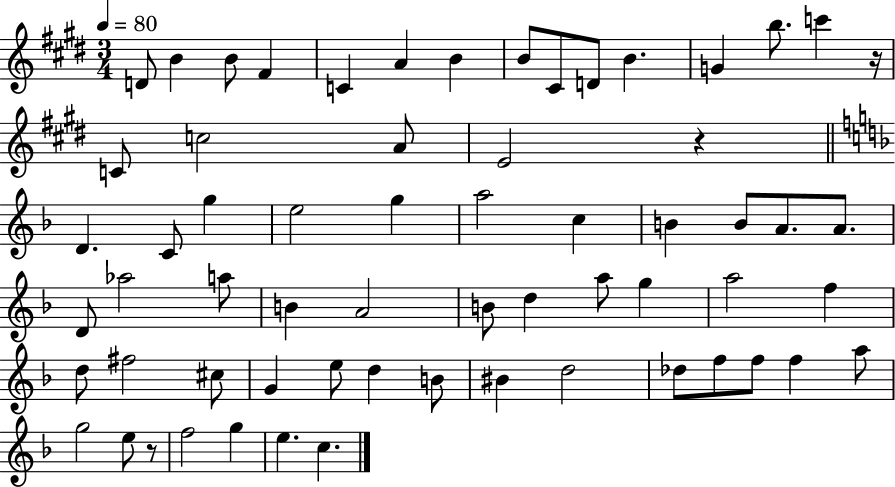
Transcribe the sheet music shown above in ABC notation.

X:1
T:
M:3/4
L:1/8
Q:1/4=80
K:E
=D B2 B F2 | =C2 A2 B2 | B C =D B3 | =G2 b3/2 =c'2 z/2 |
=C =c4 A | E4 z2 ||
K:Dm
D3 C g2 | e4 g2 | a4 c2 | =B2 =B A3/2 A3/2 |
D _a4 =a | =B2 A4 | =B d2 a g2 | a4 f2 |
d ^f4 ^c | G2 e d2 =B | ^B2 d4 | _d f f f2 a |
g4 e z | f4 g2 | e3 c3 |]